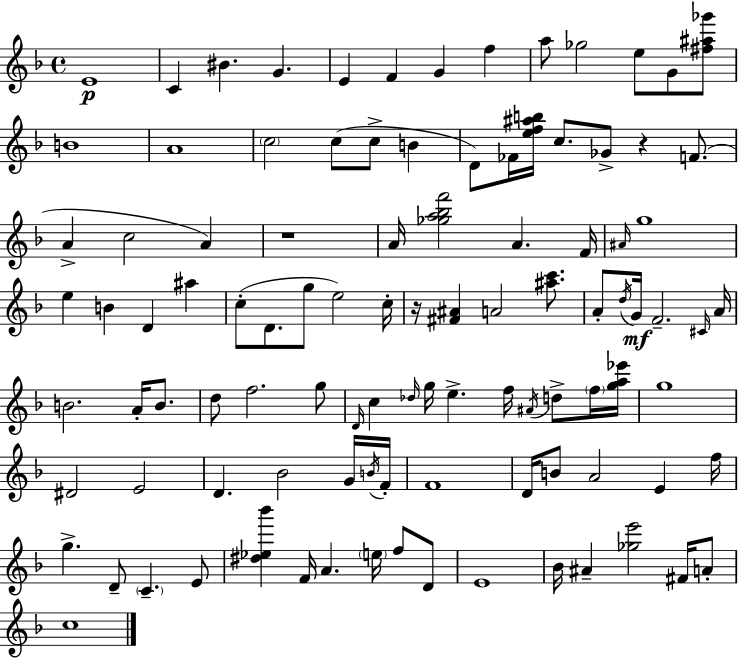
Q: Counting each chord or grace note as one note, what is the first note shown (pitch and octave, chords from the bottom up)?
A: E4